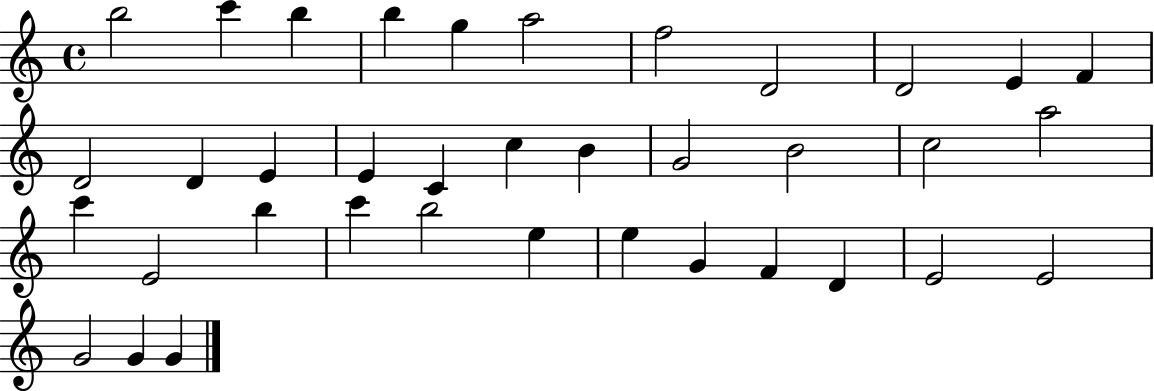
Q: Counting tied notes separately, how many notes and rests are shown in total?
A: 37